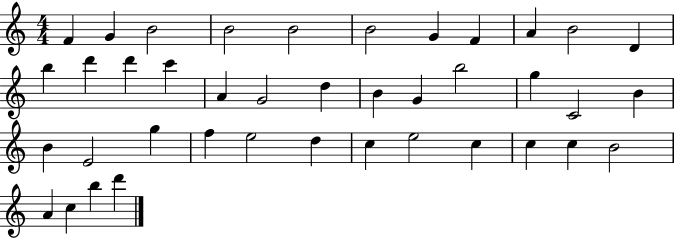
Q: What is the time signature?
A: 4/4